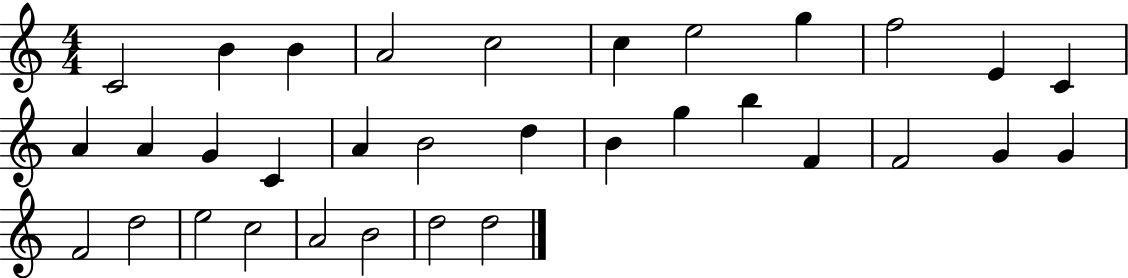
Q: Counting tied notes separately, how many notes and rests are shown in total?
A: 33